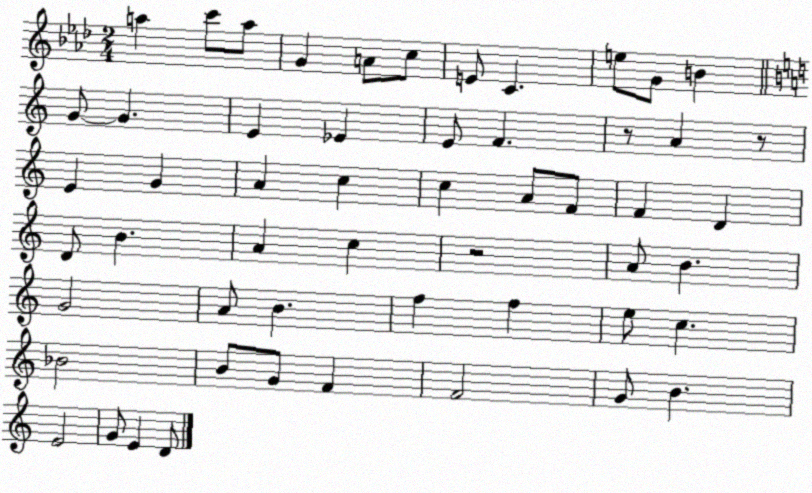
X:1
T:
M:2/4
L:1/8
K:Ab
=a2 c' =a | G2 =A c | =E C3 | =e G =B2 ||
K:C
G- G3 | E2 _E2 | E F3 | z A2 z |
E2 G2 | A2 c2 | c2 A F | F2 D2 |
D B3 | A2 c2 | z4 | A B3 |
G4 | A B3 | f2 f2 | e c3 |
_B4 | B G F2 | F4 | G B3 |
E4 | G E2 D |]